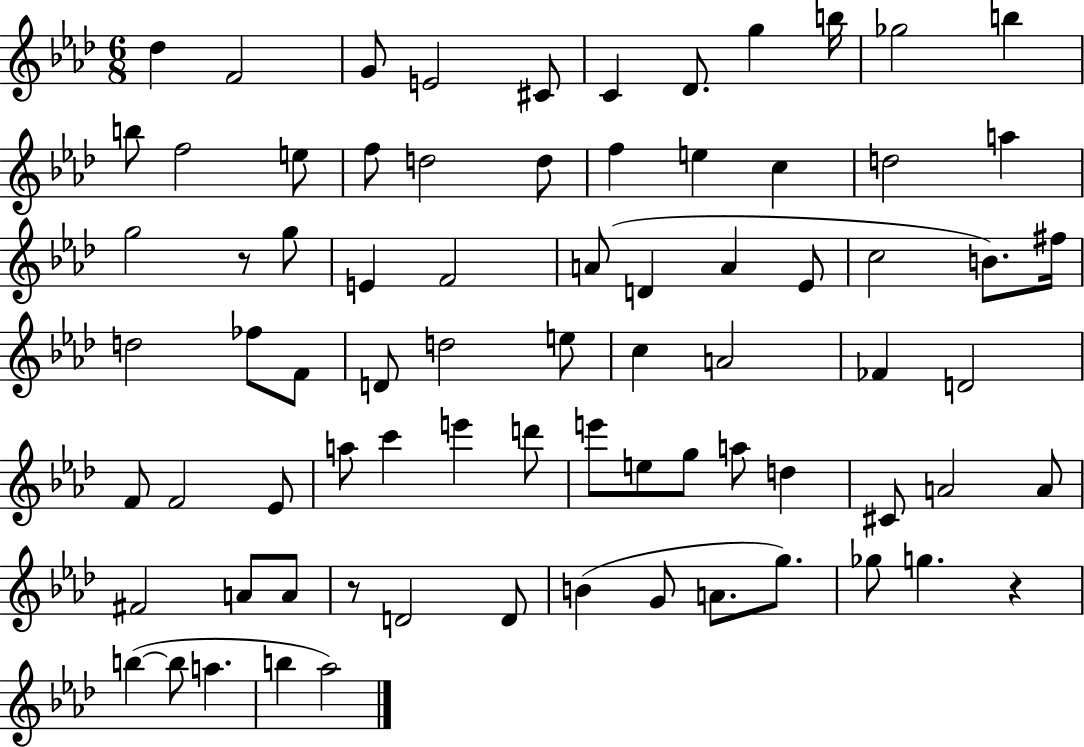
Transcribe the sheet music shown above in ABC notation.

X:1
T:
M:6/8
L:1/8
K:Ab
d2 F4 | G =E4 ^C | C2 D3/2 g2 =b/2 | _g4 =b2 |
=b f4 =e | f =d4 =d | f2 =e2 c2 | =d4 =a2 |
g4 z g | =E2 F4 | (=A =D2 =A2 E | c4 =B3/2) ^f/2 |
=d4 _f =F | =D =d4 =e | c2 =A4 | _F2 =D4 |
F F4 E | =a c'2 =e'2 =d' | =e' =e g =a =d2 | ^C =A4 =A |
^F4 =A =A | z =D4 =D | (=B2 G =A3/2 g3/2) | _g =g3 z2 |
(=b2- =b =a3 | =b2 a4) |]